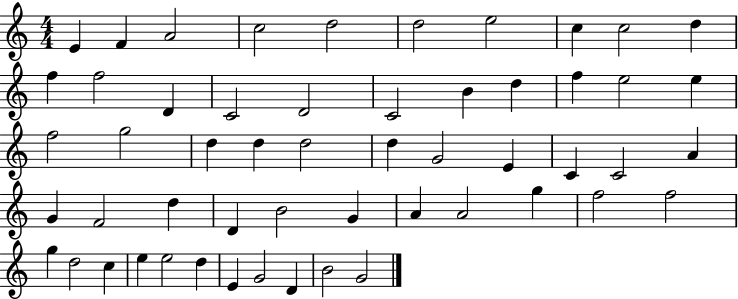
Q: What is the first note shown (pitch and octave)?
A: E4